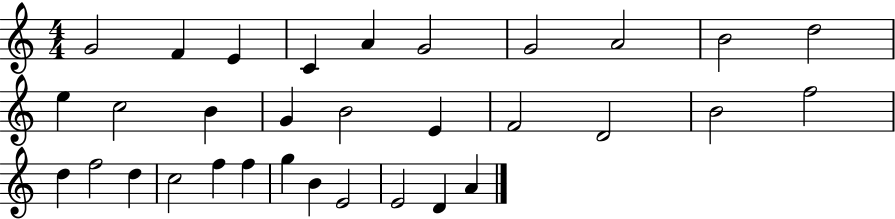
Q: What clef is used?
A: treble